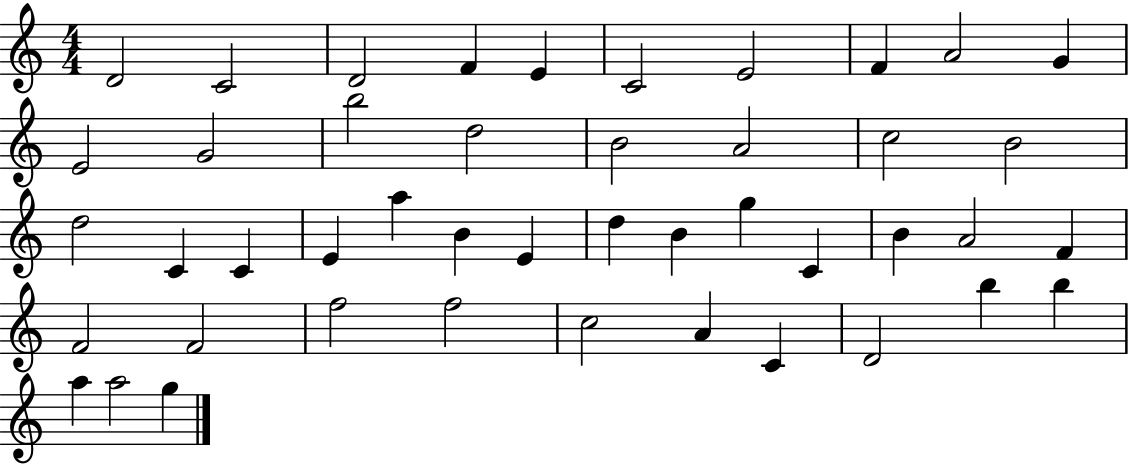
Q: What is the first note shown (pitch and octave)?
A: D4